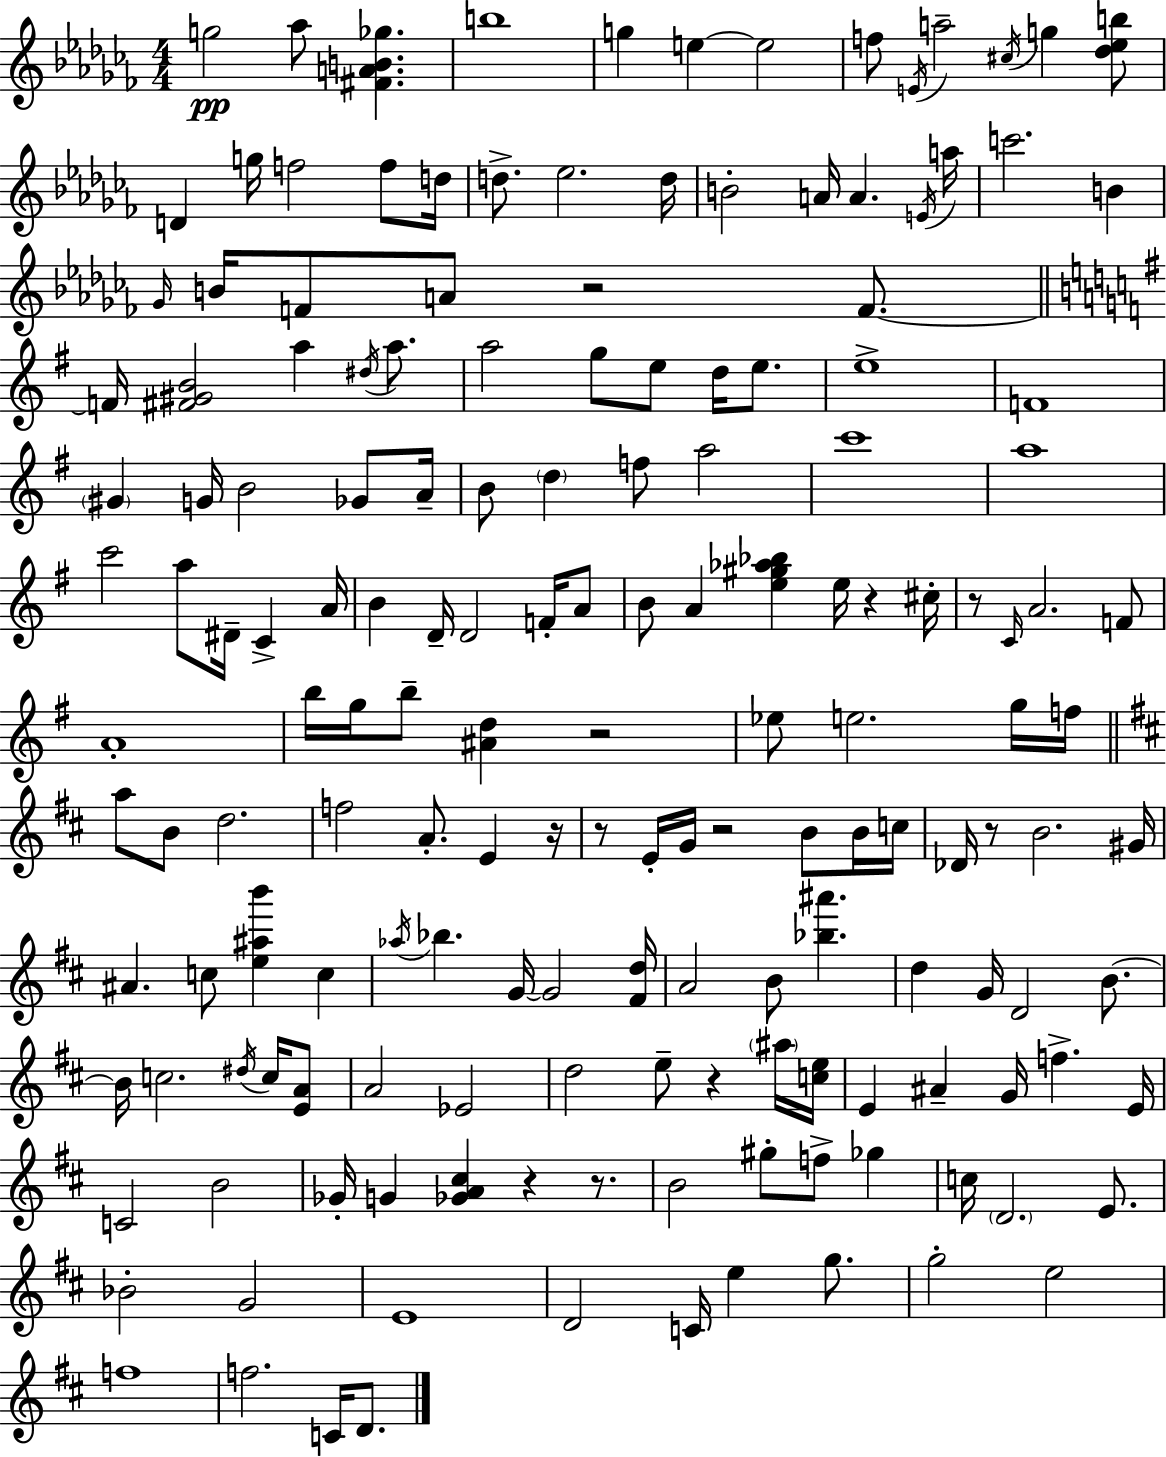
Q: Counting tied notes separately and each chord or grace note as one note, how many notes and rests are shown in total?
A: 165